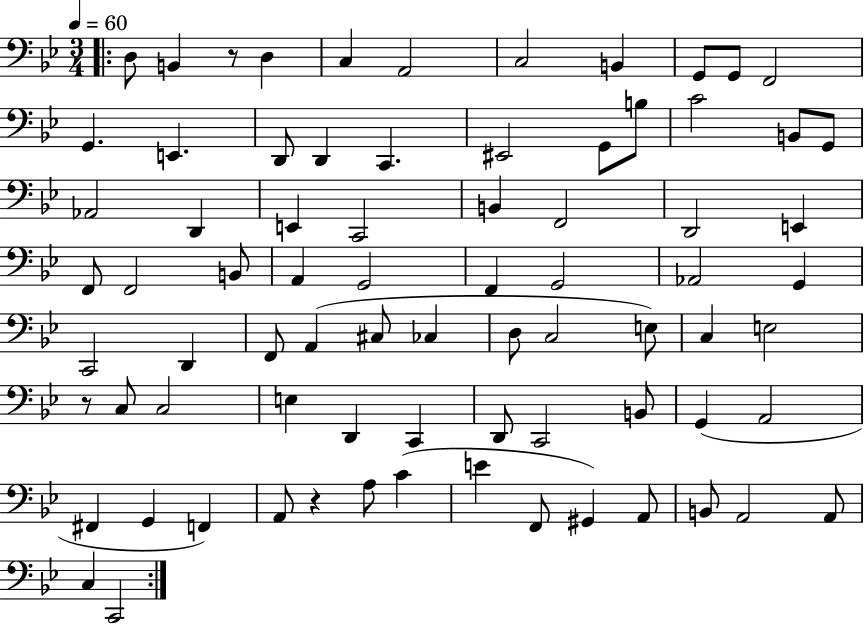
{
  \clef bass
  \numericTimeSignature
  \time 3/4
  \key bes \major
  \tempo 4 = 60
  \repeat volta 2 { \bar ".|:" d8 b,4 r8 d4 | c4 a,2 | c2 b,4 | g,8 g,8 f,2 | \break g,4. e,4. | d,8 d,4 c,4. | eis,2 g,8 b8 | c'2 b,8 g,8 | \break aes,2 d,4 | e,4 c,2 | b,4 f,2 | d,2 e,4 | \break f,8 f,2 b,8 | a,4 g,2 | f,4 g,2 | aes,2 g,4 | \break c,2 d,4 | f,8 a,4( cis8 ces4 | d8 c2 e8) | c4 e2 | \break r8 c8 c2 | e4 d,4 c,4 | d,8 c,2 b,8 | g,4( a,2 | \break fis,4 g,4 f,4) | a,8 r4 a8 c'4( | e'4 f,8 gis,4) a,8 | b,8 a,2 a,8 | \break c4 c,2 | }
}